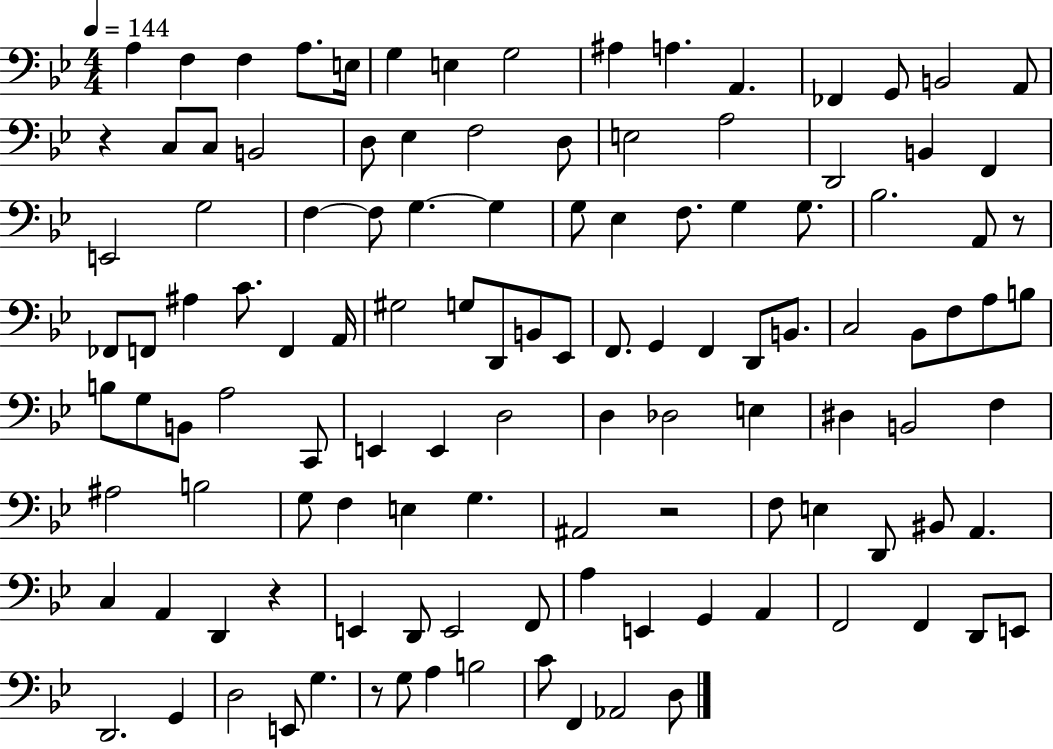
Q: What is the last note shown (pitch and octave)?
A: D3